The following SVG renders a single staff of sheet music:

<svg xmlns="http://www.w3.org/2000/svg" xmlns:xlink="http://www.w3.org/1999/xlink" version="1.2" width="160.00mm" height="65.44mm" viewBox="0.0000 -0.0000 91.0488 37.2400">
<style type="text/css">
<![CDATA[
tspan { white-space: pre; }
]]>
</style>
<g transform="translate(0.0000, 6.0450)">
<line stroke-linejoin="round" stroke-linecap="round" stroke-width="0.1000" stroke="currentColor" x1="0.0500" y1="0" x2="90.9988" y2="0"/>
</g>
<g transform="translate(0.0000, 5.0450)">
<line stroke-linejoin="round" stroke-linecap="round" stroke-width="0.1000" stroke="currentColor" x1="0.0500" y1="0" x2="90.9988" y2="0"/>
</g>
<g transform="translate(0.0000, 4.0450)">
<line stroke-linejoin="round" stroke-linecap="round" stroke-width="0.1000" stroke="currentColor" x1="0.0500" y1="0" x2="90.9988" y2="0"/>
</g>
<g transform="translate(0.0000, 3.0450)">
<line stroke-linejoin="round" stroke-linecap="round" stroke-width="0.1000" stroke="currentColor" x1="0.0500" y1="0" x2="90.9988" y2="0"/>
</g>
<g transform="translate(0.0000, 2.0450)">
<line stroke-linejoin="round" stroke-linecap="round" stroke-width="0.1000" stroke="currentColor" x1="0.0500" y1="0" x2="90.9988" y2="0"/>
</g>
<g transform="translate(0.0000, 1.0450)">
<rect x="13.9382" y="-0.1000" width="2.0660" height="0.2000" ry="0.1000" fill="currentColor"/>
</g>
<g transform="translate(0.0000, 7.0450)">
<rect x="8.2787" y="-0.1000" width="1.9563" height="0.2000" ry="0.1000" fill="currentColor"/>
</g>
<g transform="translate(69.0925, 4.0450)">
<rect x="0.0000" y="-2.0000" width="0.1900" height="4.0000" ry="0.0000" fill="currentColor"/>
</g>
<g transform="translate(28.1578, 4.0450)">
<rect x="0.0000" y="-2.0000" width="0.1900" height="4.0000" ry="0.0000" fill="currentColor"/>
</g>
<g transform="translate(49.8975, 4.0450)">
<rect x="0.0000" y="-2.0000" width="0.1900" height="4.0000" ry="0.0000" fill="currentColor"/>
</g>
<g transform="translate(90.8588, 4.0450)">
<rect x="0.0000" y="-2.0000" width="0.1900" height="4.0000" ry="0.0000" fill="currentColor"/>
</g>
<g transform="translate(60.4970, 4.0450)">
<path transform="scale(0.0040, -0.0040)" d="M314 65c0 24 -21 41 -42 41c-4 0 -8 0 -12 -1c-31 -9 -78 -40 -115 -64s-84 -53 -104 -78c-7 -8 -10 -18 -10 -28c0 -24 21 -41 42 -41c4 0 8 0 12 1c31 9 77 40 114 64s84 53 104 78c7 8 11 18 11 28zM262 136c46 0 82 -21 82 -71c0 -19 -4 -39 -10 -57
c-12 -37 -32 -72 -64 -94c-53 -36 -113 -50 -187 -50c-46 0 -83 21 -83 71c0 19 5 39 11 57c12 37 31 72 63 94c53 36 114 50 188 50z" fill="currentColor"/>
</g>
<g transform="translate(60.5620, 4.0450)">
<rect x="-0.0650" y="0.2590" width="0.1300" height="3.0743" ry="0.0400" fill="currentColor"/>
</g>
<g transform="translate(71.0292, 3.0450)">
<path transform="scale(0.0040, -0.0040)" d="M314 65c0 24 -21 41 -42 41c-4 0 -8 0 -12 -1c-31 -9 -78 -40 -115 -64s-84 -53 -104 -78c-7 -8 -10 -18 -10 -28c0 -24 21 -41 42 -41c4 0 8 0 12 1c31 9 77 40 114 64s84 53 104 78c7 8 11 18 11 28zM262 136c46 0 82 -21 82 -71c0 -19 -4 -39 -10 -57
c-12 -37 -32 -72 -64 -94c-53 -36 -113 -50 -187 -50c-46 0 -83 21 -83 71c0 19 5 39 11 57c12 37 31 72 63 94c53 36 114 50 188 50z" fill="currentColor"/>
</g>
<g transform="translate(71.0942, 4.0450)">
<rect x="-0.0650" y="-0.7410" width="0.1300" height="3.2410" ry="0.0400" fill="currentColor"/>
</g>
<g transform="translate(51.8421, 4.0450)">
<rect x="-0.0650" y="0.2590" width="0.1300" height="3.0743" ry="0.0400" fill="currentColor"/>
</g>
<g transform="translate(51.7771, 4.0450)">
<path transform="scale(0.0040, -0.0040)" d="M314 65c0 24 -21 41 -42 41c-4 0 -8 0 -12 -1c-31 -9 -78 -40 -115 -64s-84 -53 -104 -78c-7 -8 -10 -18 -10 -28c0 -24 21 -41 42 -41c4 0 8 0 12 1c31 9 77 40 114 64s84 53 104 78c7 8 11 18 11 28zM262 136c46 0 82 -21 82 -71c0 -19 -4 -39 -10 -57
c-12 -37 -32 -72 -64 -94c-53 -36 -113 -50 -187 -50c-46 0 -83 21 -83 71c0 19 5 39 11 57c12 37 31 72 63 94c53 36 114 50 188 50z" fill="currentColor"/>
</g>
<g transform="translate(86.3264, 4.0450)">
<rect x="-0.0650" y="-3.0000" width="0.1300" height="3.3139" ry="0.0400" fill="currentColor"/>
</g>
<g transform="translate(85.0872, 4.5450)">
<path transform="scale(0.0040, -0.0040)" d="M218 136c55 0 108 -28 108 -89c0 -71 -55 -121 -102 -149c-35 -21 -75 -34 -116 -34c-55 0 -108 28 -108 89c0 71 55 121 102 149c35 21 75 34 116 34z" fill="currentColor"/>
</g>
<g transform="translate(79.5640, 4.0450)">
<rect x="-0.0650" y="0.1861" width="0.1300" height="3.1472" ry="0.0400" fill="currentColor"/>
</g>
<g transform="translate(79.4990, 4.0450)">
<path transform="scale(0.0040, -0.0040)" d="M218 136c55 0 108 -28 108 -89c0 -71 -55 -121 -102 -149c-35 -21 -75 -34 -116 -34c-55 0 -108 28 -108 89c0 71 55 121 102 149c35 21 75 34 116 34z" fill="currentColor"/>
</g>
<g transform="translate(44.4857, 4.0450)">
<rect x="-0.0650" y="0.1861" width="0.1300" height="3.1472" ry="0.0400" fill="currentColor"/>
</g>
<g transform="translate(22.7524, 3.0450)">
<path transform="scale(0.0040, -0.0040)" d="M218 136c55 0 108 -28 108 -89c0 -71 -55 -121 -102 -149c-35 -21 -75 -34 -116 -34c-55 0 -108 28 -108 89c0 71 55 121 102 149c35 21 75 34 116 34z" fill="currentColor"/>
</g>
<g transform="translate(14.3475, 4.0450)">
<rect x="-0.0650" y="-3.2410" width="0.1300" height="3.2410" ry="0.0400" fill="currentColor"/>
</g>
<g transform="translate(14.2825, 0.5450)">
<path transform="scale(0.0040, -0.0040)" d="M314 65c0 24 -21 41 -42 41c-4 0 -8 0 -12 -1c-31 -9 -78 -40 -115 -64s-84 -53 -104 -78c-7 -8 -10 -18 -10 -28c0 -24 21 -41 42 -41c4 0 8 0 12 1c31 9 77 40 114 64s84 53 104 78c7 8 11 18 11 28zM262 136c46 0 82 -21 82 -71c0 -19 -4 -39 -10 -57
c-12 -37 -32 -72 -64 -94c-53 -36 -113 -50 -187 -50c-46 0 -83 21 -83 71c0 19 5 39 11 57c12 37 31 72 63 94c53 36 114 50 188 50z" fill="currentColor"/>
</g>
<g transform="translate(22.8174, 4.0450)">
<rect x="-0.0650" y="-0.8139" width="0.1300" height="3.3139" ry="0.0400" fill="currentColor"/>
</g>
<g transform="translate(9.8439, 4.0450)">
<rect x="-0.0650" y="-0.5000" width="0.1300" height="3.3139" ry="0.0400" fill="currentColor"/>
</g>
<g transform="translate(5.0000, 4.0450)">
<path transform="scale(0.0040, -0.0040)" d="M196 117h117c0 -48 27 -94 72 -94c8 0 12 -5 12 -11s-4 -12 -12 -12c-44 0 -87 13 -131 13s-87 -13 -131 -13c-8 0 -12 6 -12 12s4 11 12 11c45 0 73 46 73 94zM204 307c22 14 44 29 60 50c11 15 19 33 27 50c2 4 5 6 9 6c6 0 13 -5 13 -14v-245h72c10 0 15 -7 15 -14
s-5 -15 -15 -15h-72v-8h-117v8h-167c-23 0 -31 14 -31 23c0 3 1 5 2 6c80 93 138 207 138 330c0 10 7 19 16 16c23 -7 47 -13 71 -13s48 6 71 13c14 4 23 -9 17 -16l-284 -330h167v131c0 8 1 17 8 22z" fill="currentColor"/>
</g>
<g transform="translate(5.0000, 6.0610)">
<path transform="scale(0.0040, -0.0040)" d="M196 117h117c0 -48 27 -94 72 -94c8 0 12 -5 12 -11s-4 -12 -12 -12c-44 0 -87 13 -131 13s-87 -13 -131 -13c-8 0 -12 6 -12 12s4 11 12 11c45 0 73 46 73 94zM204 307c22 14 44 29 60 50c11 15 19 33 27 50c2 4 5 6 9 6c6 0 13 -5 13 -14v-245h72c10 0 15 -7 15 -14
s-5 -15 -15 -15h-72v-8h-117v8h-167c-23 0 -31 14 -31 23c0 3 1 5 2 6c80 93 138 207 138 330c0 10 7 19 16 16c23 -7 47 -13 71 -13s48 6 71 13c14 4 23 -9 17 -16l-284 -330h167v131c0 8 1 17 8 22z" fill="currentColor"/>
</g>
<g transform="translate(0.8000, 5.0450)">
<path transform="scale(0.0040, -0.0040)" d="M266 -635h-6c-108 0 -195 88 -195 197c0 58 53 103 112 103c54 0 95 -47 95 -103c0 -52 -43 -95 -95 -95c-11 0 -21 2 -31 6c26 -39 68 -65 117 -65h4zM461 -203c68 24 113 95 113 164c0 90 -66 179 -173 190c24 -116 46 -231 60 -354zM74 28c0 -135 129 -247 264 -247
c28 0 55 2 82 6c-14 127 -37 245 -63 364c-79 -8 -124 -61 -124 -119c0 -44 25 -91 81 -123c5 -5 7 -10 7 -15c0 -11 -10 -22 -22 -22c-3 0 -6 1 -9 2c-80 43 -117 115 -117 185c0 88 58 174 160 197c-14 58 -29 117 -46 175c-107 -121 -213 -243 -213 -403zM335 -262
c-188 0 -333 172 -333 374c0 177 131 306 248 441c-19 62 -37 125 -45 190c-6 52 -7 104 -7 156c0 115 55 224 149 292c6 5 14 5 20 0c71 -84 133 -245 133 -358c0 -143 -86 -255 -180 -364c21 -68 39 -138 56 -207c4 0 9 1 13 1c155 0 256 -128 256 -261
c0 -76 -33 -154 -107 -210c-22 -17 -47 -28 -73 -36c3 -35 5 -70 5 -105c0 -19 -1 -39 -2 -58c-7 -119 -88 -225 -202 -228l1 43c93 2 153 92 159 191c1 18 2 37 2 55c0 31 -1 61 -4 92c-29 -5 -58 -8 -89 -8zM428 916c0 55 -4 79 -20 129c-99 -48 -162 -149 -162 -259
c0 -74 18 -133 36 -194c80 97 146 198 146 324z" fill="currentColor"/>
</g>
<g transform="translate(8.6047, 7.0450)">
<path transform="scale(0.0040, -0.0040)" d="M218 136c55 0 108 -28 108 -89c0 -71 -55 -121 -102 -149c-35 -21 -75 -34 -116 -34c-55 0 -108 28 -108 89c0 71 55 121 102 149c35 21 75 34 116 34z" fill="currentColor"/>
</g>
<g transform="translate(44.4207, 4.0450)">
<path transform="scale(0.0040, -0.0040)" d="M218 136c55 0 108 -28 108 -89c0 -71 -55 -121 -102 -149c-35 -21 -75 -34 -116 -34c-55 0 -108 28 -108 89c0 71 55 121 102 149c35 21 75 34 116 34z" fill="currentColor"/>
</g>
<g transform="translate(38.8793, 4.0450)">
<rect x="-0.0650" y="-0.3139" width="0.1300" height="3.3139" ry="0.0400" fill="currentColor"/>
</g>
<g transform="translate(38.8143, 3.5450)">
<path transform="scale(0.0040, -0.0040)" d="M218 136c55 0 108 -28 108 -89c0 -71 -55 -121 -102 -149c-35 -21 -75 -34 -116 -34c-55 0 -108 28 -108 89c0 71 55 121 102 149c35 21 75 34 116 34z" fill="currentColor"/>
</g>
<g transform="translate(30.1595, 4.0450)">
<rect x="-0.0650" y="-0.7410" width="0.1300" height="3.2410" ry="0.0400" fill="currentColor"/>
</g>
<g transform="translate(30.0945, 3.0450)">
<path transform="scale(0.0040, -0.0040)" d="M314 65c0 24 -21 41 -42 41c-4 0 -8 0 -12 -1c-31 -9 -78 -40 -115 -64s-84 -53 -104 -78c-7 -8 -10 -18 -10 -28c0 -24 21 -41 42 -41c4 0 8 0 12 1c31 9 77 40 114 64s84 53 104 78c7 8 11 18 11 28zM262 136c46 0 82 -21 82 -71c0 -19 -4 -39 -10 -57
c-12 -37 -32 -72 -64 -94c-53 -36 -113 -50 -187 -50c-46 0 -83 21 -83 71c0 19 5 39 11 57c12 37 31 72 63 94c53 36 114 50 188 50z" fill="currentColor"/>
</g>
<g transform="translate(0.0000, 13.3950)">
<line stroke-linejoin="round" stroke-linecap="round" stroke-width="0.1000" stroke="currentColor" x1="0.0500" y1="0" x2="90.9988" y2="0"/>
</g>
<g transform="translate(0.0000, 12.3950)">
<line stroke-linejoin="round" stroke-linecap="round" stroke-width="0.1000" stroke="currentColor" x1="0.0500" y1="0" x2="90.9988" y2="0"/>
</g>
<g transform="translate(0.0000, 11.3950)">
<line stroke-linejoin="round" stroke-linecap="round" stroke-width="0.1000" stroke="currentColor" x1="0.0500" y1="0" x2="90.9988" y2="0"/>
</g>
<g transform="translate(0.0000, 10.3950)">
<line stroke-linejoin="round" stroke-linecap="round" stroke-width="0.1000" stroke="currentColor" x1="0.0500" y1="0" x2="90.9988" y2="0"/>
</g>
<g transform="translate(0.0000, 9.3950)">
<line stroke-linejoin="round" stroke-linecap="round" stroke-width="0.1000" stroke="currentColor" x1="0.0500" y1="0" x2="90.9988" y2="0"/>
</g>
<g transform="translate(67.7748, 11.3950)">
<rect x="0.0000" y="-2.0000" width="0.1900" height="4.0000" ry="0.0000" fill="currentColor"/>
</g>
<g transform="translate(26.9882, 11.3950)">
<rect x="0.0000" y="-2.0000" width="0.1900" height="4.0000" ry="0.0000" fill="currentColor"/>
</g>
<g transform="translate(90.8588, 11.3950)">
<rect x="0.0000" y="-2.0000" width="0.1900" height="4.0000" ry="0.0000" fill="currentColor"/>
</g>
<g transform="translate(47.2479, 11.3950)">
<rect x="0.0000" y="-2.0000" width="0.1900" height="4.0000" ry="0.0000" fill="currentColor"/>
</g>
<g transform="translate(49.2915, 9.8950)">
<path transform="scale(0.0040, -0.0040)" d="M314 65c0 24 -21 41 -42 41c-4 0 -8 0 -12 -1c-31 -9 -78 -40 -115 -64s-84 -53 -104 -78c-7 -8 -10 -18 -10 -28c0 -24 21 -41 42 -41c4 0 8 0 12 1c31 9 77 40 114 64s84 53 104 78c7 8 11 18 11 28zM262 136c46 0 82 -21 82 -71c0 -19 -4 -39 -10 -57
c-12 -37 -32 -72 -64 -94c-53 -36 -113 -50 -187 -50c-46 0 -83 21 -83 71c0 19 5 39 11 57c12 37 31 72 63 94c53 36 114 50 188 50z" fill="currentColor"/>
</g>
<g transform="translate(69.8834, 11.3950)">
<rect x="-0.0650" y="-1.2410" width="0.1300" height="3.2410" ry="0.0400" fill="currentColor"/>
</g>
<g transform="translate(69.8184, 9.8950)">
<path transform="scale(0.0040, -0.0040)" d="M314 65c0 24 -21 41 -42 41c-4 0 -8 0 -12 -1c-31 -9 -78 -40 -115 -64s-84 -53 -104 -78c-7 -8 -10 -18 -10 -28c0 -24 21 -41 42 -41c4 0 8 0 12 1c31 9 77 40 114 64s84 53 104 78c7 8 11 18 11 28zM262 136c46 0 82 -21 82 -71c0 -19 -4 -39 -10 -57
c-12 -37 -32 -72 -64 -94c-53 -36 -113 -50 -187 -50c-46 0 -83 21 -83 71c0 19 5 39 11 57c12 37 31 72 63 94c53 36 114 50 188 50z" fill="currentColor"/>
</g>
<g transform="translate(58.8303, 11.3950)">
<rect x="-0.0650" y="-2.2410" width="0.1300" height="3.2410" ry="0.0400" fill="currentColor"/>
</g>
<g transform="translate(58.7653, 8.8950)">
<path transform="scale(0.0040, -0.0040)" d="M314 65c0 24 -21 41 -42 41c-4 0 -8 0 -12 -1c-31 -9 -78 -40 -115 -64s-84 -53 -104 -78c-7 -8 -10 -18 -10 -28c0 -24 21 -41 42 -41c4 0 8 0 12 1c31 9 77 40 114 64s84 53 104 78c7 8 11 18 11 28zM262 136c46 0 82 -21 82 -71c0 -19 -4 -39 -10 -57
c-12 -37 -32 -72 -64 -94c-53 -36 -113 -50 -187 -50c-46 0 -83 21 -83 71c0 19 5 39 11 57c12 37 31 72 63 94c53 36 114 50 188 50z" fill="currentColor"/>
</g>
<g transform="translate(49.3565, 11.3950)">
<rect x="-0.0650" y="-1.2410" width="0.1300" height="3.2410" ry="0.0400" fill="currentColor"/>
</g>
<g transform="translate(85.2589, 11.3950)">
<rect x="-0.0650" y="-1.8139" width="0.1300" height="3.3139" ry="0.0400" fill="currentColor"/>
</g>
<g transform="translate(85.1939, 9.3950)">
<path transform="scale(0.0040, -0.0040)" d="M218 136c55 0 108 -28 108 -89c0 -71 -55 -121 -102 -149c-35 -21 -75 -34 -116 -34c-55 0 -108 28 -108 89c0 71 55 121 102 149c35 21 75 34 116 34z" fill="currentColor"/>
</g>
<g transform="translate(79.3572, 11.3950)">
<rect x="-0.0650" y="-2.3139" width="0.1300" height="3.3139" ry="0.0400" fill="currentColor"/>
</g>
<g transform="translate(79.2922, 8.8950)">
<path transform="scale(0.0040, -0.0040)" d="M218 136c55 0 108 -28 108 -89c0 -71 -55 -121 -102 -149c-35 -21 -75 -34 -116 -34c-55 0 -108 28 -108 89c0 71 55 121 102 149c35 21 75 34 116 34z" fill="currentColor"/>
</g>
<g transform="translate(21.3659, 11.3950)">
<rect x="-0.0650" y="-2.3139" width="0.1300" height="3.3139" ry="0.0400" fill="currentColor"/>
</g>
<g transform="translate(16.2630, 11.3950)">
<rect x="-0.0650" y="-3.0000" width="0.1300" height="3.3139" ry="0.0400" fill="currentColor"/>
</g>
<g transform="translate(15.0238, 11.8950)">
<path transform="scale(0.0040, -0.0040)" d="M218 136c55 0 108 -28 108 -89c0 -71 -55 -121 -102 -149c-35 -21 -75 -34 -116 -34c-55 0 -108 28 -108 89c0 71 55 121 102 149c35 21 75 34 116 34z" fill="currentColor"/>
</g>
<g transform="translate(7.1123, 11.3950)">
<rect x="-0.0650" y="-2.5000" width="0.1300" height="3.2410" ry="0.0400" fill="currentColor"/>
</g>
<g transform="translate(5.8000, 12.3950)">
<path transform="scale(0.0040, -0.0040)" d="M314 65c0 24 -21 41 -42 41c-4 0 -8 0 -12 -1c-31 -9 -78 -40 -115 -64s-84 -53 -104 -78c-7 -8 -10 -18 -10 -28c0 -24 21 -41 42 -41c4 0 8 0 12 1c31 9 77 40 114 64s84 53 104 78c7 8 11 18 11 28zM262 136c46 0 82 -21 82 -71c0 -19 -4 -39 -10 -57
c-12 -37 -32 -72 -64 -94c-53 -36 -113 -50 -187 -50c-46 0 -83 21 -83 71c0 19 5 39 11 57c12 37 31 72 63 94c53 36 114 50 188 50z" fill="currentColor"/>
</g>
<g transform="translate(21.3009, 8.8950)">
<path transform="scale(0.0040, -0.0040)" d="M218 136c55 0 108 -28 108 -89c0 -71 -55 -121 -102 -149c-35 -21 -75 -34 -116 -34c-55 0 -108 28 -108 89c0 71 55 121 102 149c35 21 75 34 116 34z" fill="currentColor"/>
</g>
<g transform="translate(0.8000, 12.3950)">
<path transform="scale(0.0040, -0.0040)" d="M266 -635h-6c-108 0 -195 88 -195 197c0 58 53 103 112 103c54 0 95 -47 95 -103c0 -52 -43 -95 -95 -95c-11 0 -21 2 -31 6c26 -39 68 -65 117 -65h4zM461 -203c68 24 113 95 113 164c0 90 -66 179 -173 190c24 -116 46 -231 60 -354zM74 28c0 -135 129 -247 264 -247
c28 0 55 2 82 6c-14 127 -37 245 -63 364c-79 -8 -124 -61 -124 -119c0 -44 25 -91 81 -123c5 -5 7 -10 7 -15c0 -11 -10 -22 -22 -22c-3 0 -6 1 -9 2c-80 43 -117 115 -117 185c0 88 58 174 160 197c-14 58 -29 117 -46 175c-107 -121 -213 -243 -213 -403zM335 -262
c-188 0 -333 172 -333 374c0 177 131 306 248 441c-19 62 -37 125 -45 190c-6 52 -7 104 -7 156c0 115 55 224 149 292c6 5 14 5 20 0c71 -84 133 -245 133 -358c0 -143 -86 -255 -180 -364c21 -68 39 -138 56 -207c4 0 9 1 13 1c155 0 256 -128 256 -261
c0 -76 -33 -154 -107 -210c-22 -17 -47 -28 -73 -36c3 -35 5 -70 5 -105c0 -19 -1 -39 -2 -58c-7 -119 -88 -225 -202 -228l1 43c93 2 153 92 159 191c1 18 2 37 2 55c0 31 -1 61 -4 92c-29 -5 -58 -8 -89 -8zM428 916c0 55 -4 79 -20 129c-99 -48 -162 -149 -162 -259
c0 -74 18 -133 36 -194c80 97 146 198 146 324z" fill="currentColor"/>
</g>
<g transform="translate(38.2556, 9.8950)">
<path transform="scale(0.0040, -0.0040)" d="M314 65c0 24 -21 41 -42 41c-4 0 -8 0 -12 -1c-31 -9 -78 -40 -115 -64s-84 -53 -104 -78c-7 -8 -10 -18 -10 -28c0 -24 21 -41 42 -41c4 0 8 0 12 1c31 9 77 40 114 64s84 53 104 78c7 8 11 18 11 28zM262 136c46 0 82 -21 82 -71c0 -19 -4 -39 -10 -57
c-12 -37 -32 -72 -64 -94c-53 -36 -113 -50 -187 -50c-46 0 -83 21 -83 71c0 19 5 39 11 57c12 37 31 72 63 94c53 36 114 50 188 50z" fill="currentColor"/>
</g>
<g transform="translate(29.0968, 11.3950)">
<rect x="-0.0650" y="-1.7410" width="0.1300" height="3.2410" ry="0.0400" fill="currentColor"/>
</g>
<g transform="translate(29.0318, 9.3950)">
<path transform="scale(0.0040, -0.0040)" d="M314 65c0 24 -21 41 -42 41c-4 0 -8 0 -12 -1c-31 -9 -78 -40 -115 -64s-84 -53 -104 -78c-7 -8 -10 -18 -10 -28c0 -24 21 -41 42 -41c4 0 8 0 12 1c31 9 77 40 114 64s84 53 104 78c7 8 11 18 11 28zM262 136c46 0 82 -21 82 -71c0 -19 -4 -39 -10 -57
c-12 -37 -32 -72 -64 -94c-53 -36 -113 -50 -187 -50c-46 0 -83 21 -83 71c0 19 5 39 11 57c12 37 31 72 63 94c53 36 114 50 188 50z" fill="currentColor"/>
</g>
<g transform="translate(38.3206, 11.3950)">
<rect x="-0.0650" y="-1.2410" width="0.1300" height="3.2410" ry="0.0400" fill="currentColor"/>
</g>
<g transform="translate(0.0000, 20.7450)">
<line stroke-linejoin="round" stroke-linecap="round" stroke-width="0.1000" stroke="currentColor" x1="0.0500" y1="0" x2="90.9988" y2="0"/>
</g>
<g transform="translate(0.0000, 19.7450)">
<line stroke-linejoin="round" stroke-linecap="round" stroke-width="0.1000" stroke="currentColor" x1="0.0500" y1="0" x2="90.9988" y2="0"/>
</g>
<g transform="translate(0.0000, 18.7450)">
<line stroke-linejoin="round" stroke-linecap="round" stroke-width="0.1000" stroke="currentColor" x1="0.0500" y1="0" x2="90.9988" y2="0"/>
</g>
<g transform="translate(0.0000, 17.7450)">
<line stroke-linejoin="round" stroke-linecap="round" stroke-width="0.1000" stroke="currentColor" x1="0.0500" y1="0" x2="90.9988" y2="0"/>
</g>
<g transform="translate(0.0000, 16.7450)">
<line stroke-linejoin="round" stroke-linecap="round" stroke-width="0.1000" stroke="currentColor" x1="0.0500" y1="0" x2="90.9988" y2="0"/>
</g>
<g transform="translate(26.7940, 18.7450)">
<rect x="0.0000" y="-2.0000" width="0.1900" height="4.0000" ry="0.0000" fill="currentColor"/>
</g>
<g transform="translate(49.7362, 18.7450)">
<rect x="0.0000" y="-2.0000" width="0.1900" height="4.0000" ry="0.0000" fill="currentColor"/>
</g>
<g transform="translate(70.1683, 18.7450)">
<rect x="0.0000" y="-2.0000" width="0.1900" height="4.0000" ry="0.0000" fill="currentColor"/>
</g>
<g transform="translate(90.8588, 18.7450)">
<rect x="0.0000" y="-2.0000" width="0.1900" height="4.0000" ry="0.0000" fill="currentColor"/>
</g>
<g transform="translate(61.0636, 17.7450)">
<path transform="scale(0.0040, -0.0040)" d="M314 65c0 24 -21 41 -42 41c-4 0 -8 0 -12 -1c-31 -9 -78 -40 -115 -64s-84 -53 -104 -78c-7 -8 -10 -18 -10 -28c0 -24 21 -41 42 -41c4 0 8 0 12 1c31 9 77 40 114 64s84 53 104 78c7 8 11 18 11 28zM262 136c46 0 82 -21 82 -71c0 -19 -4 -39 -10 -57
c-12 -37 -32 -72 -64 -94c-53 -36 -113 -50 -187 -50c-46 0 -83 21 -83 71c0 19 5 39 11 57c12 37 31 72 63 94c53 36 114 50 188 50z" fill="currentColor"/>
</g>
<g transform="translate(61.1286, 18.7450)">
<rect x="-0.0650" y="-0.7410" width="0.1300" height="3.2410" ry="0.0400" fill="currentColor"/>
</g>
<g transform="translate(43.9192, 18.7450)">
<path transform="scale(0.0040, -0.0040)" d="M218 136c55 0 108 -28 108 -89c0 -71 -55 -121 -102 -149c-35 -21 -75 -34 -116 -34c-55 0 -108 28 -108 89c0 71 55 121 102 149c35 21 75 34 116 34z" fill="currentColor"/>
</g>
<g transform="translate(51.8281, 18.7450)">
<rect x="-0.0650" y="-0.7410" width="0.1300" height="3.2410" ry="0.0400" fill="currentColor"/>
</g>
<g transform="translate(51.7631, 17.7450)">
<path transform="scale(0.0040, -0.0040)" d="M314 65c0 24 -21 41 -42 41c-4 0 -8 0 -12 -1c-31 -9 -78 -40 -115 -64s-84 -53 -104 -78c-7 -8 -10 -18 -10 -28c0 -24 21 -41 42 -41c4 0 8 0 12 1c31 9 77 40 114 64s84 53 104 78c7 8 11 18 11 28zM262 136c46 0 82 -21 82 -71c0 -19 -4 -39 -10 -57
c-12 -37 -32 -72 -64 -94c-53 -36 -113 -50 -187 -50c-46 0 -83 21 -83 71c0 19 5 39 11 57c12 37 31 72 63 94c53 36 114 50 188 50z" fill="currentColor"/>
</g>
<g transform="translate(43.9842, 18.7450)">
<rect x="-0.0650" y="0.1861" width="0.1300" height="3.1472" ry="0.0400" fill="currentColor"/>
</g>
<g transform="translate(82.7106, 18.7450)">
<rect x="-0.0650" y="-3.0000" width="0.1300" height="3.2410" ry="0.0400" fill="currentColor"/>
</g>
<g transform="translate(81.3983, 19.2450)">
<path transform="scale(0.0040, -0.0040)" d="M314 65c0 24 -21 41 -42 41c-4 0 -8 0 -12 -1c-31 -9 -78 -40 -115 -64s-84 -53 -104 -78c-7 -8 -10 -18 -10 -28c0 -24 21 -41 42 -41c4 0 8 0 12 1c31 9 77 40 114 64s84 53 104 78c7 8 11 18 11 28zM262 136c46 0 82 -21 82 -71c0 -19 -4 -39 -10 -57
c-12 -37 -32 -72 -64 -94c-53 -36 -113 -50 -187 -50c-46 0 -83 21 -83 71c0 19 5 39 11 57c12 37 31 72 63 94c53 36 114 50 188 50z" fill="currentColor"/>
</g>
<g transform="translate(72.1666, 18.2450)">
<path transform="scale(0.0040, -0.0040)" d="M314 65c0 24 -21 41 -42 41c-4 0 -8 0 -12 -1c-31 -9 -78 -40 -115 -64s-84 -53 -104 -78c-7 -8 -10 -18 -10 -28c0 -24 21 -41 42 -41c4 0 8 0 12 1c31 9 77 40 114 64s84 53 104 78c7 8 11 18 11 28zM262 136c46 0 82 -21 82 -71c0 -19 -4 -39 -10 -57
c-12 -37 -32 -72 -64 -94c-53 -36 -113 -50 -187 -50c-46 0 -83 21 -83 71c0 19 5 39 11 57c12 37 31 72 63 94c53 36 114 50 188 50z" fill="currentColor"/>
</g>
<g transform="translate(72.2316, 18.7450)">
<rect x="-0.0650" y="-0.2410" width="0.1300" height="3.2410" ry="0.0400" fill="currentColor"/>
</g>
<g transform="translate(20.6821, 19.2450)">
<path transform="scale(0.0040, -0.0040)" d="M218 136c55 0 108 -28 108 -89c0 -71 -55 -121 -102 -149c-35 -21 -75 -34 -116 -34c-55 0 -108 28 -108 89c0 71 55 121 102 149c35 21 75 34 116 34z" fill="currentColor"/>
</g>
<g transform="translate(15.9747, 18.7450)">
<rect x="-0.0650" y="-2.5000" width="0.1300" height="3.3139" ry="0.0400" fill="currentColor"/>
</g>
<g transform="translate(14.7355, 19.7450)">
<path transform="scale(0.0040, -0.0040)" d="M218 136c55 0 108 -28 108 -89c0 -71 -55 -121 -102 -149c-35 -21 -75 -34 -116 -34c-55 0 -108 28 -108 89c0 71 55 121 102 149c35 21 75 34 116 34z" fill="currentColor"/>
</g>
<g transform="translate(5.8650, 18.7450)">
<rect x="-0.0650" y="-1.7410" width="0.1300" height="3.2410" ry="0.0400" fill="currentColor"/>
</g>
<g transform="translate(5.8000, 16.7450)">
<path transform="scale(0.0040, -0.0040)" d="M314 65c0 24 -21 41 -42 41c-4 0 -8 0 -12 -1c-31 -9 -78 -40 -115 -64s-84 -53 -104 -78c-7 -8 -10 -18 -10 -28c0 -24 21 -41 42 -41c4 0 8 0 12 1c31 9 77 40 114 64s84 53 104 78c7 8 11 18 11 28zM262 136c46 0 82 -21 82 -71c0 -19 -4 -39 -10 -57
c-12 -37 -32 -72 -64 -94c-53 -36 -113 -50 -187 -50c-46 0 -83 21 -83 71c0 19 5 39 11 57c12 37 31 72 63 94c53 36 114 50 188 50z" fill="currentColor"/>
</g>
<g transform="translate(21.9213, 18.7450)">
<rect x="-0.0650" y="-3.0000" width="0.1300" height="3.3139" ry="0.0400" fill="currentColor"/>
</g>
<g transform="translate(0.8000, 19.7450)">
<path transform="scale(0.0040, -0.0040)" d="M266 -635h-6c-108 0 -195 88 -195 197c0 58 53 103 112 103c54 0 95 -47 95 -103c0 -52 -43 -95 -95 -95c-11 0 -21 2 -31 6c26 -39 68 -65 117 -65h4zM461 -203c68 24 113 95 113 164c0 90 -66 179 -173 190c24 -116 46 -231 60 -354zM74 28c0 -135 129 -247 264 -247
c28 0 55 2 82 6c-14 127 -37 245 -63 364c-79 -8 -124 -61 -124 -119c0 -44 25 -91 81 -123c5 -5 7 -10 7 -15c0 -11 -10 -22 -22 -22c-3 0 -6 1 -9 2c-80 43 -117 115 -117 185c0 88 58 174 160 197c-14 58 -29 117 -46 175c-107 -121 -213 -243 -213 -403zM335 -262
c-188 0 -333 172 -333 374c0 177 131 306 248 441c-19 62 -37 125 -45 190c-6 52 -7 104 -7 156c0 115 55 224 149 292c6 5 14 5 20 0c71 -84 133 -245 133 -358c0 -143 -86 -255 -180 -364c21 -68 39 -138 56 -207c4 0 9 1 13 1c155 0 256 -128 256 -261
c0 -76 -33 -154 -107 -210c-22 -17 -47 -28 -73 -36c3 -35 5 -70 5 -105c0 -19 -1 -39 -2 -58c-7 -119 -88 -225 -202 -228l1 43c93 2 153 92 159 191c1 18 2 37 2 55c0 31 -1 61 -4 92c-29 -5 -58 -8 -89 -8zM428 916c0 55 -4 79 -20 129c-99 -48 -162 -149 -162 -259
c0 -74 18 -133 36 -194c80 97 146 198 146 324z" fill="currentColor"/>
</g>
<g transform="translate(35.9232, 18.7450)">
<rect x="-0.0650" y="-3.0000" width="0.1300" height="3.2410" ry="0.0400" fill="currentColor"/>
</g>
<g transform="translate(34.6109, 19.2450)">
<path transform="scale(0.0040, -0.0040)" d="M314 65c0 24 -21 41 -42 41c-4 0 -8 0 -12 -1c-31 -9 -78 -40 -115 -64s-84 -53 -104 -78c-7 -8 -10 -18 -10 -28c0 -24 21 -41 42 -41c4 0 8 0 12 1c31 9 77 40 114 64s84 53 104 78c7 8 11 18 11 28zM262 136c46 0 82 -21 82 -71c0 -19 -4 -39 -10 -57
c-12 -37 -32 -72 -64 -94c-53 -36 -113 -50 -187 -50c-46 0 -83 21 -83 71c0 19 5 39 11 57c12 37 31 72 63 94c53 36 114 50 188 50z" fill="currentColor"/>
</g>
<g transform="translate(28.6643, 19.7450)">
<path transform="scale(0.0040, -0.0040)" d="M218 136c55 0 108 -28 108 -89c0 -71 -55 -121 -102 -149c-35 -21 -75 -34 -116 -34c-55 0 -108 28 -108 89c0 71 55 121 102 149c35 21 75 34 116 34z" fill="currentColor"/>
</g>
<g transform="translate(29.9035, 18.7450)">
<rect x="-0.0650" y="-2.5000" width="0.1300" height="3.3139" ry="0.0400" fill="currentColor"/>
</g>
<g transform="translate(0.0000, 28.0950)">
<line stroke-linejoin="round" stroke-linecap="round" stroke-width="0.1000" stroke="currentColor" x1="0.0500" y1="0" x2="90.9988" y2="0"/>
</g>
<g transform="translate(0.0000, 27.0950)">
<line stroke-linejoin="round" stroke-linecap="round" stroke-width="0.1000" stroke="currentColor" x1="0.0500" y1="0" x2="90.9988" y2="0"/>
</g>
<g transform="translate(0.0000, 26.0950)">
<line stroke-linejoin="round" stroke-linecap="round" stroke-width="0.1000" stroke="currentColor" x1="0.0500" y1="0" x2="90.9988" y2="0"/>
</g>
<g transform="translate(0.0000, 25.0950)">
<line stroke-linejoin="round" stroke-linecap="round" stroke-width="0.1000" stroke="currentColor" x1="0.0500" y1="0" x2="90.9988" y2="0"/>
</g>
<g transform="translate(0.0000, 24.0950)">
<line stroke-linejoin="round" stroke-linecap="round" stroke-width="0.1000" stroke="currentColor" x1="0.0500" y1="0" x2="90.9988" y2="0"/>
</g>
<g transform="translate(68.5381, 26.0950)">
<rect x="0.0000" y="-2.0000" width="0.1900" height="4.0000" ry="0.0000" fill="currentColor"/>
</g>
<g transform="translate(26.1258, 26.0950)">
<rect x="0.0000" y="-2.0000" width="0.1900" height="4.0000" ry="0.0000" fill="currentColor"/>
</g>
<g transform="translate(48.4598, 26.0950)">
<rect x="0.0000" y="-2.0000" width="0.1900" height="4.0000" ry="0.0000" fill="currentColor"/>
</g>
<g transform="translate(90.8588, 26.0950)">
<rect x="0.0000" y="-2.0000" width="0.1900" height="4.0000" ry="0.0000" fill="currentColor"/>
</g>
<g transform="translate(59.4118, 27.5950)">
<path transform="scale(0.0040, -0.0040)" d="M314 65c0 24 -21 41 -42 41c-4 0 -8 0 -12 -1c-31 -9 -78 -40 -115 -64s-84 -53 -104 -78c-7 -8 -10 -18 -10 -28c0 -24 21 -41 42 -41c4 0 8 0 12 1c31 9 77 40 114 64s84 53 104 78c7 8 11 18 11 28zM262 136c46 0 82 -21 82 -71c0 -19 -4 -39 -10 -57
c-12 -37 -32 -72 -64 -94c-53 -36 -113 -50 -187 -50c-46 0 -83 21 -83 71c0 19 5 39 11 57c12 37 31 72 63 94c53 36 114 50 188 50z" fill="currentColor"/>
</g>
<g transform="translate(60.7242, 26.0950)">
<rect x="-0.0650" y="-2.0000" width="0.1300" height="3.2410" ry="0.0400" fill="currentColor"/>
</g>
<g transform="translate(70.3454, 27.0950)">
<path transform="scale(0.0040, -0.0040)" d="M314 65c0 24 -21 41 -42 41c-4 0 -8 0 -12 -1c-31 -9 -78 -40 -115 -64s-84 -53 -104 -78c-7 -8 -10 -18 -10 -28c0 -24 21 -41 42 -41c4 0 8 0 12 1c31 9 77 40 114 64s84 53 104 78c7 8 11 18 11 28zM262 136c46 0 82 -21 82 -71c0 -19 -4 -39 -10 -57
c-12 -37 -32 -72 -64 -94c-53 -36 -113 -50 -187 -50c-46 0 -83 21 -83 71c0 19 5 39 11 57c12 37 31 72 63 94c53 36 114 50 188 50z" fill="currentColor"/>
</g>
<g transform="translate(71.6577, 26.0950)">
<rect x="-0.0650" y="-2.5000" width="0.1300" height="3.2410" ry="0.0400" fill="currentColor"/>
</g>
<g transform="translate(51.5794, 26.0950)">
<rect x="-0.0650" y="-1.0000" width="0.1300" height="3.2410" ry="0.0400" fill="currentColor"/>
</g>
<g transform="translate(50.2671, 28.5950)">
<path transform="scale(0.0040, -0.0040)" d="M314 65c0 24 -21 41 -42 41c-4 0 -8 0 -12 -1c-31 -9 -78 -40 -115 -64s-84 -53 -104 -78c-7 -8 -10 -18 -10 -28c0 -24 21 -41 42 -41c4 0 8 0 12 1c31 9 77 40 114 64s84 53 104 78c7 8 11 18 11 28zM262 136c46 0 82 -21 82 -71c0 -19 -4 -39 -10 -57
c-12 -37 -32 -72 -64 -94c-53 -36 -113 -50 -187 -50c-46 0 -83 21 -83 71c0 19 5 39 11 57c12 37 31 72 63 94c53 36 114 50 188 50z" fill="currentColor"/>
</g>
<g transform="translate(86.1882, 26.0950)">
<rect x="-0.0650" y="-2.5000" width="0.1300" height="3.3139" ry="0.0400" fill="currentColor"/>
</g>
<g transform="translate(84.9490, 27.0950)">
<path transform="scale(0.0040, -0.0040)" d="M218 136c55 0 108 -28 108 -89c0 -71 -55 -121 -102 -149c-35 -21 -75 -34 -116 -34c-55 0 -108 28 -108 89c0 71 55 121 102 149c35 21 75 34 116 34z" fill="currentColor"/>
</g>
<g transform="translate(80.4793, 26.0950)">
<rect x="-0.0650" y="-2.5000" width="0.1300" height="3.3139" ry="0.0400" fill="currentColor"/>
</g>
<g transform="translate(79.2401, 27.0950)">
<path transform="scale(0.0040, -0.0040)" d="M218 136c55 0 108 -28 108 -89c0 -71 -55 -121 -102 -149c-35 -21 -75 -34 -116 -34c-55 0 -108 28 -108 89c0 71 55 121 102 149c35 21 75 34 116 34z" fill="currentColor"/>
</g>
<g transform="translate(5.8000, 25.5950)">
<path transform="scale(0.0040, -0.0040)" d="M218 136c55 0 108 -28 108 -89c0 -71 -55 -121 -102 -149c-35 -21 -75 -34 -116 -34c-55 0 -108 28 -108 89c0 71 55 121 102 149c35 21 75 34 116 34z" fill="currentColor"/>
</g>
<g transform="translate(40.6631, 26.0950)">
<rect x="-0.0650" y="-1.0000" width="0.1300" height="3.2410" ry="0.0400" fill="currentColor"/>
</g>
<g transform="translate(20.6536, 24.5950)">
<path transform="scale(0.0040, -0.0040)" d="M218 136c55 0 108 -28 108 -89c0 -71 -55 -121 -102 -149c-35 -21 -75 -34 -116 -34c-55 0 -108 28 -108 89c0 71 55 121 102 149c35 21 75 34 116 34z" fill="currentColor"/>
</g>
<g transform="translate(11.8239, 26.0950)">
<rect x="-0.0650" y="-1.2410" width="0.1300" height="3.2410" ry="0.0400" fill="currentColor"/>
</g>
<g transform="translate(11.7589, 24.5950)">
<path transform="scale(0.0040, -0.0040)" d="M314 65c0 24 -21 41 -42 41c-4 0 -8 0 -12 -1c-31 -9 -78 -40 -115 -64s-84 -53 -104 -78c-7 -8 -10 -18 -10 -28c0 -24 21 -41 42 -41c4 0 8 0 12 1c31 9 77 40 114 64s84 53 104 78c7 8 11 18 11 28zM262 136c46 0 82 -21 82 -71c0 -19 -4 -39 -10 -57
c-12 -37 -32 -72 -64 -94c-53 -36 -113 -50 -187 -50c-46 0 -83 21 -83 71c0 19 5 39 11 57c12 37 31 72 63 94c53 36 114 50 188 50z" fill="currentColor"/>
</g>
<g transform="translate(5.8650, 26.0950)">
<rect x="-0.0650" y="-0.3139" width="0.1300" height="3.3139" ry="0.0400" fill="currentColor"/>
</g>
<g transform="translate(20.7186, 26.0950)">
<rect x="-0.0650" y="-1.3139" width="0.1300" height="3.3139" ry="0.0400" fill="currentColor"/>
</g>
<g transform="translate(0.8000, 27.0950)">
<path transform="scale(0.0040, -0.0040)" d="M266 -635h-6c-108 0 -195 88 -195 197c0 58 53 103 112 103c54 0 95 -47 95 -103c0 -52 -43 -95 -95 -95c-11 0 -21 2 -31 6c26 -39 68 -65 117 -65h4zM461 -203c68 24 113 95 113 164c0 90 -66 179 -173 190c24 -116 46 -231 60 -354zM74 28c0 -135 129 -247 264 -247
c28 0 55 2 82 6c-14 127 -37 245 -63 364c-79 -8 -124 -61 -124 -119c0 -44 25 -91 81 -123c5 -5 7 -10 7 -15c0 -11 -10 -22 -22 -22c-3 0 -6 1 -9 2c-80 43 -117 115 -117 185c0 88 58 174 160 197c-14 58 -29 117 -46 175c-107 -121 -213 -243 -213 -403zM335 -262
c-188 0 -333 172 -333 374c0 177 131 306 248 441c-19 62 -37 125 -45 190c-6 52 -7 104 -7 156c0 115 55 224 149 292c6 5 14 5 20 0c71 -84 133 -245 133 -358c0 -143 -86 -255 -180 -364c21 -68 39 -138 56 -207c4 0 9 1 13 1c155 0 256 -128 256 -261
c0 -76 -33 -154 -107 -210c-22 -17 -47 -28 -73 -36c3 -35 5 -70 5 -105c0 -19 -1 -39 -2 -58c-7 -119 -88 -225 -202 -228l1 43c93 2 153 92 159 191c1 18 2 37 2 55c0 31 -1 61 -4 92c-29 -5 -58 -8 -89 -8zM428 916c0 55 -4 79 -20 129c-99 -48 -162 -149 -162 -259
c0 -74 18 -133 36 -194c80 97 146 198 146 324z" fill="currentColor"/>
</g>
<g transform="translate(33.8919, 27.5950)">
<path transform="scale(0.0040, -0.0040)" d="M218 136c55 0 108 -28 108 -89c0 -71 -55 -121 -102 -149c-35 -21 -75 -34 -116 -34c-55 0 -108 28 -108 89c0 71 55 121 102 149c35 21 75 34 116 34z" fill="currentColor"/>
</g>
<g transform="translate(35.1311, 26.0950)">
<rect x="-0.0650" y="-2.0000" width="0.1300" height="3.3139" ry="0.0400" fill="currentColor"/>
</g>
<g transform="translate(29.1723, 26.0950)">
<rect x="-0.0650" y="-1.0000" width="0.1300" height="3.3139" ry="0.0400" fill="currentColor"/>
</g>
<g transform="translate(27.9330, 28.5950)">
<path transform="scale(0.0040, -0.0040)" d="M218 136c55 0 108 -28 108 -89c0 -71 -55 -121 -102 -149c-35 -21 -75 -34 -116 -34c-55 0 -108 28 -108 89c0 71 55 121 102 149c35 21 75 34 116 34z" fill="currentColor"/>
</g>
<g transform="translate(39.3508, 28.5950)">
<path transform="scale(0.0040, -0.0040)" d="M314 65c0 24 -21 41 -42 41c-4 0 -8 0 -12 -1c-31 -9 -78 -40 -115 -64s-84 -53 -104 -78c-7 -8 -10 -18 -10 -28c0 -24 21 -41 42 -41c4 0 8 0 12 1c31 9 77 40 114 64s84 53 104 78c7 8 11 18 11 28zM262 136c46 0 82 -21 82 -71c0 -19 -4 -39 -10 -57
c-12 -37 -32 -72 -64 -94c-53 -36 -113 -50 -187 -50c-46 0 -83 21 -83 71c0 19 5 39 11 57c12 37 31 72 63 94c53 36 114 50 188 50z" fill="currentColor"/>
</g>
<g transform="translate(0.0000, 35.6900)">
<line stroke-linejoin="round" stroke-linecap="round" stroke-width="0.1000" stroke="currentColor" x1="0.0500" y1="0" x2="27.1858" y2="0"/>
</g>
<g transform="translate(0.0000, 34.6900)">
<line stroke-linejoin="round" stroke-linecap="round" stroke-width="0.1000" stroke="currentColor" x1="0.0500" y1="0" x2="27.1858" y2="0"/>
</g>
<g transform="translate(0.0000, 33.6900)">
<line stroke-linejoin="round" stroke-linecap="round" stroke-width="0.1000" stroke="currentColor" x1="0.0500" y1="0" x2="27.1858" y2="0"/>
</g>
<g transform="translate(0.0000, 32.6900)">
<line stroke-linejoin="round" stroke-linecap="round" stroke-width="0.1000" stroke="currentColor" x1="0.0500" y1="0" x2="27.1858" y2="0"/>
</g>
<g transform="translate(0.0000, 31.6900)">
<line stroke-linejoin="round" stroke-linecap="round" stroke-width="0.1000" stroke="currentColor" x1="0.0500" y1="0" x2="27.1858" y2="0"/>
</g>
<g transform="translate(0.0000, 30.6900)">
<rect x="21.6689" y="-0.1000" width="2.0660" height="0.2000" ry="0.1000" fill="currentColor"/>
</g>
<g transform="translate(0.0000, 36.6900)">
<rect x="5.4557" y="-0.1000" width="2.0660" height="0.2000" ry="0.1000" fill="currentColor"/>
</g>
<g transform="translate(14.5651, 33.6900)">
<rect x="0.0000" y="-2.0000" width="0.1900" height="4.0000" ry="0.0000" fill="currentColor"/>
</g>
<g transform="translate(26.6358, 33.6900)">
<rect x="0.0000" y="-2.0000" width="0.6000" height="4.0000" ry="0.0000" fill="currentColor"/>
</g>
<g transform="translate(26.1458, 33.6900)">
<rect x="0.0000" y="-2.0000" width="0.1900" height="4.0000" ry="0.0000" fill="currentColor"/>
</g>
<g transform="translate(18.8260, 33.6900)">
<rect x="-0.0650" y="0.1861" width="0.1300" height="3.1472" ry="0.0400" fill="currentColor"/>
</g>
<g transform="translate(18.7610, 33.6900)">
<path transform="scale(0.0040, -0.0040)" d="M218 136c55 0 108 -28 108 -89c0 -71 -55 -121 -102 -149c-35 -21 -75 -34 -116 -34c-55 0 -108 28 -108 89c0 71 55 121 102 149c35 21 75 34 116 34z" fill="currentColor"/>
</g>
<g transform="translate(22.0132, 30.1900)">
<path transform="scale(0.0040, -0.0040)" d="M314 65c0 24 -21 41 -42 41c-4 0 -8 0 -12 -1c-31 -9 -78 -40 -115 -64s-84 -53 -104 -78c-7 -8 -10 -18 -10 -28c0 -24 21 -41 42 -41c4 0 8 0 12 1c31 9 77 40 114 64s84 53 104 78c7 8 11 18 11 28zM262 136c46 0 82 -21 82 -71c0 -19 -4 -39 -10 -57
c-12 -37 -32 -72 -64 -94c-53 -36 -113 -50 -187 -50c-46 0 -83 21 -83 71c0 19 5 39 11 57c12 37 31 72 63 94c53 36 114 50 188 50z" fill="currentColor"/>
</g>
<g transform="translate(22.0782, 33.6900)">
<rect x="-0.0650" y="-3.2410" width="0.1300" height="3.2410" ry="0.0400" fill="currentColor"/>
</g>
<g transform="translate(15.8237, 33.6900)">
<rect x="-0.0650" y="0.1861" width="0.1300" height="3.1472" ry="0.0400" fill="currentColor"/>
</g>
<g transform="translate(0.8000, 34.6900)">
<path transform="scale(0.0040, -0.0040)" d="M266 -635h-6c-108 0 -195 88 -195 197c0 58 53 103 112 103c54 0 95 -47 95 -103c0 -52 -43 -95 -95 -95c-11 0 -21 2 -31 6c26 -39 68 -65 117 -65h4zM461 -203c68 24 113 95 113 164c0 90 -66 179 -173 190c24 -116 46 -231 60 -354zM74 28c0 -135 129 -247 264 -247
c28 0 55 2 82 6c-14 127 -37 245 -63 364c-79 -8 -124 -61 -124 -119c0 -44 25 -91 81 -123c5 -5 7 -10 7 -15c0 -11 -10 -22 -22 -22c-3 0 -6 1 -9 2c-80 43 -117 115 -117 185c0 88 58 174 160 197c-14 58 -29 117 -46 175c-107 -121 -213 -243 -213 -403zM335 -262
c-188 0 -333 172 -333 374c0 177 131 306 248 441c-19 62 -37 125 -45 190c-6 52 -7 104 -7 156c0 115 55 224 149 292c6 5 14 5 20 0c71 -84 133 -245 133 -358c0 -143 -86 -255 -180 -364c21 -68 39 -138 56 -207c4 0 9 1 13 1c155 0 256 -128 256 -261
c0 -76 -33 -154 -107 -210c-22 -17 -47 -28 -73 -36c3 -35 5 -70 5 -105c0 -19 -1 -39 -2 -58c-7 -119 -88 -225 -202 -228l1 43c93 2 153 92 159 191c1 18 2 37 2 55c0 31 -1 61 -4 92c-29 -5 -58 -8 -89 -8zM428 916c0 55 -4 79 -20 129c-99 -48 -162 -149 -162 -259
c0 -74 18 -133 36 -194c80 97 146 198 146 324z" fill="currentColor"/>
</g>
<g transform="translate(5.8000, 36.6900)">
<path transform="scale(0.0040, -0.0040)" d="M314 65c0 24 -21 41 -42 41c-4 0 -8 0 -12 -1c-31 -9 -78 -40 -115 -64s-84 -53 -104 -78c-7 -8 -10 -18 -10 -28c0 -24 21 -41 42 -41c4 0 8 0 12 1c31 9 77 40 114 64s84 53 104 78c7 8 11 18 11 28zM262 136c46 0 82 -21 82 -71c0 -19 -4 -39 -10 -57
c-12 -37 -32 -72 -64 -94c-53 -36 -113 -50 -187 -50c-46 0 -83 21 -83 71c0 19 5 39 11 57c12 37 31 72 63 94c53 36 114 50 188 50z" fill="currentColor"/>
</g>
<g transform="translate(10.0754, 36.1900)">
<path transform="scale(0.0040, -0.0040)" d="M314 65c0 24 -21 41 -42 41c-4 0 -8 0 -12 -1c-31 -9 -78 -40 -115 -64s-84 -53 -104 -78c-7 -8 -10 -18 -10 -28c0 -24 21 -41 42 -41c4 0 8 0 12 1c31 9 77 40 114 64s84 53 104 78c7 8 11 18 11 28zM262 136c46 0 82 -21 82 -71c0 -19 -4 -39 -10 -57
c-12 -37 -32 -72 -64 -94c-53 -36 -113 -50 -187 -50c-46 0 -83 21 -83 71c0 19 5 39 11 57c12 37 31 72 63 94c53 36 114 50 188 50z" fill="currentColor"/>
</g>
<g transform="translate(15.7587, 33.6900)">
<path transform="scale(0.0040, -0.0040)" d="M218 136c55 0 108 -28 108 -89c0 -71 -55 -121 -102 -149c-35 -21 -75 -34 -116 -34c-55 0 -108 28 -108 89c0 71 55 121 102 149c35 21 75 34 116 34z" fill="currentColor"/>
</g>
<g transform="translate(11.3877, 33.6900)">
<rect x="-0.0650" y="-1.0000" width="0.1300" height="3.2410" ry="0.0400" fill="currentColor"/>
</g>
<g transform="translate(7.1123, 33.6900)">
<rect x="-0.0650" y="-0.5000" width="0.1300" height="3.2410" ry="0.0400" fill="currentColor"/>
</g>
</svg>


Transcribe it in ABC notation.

X:1
T:
M:4/4
L:1/8
K:C
C2 b4 d2 | d4 c2 B2 | B4 B4 | d4 B2 A2 |
G4 A2 g2 | f4 e4 | e4 g4 | e4 g2 f2 |
f4 G2 A2 | G2 A4 B2 | d4 d4 | c4 A4 |
c2 e4 e2 | D2 F2 D4 | D4 F4 | G4 G2 G2 |
C4 D4 | B2 B2 b4 |]